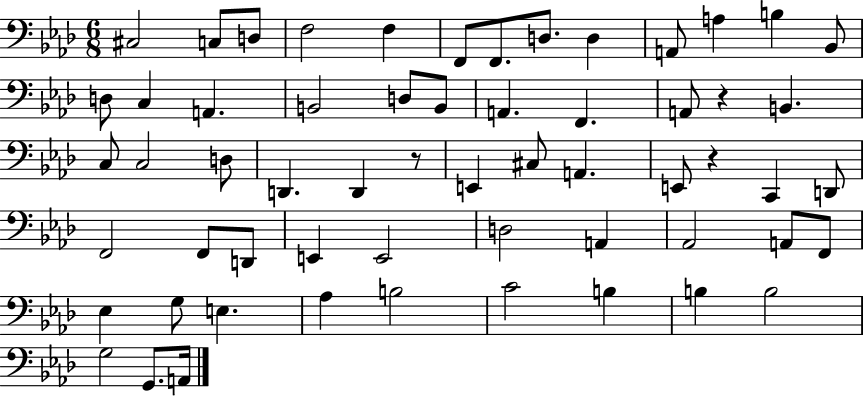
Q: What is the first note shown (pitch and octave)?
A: C#3